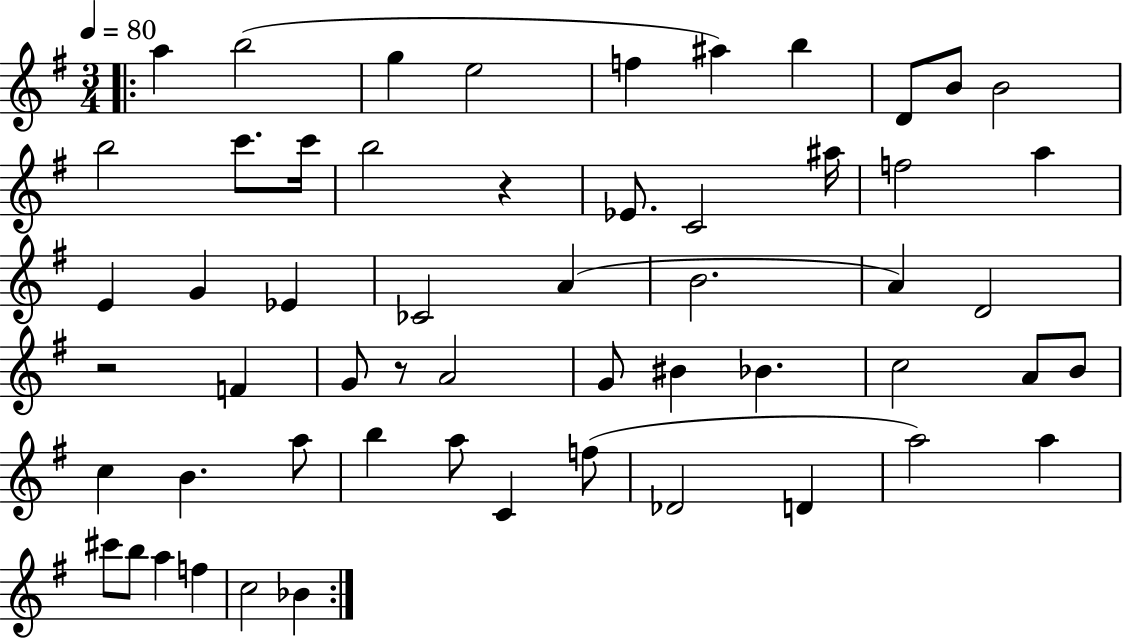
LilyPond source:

{
  \clef treble
  \numericTimeSignature
  \time 3/4
  \key g \major
  \tempo 4 = 80
  \repeat volta 2 { \bar ".|:" a''4 b''2( | g''4 e''2 | f''4 ais''4) b''4 | d'8 b'8 b'2 | \break b''2 c'''8. c'''16 | b''2 r4 | ees'8. c'2 ais''16 | f''2 a''4 | \break e'4 g'4 ees'4 | ces'2 a'4( | b'2. | a'4) d'2 | \break r2 f'4 | g'8 r8 a'2 | g'8 bis'4 bes'4. | c''2 a'8 b'8 | \break c''4 b'4. a''8 | b''4 a''8 c'4 f''8( | des'2 d'4 | a''2) a''4 | \break cis'''8 b''8 a''4 f''4 | c''2 bes'4 | }
}